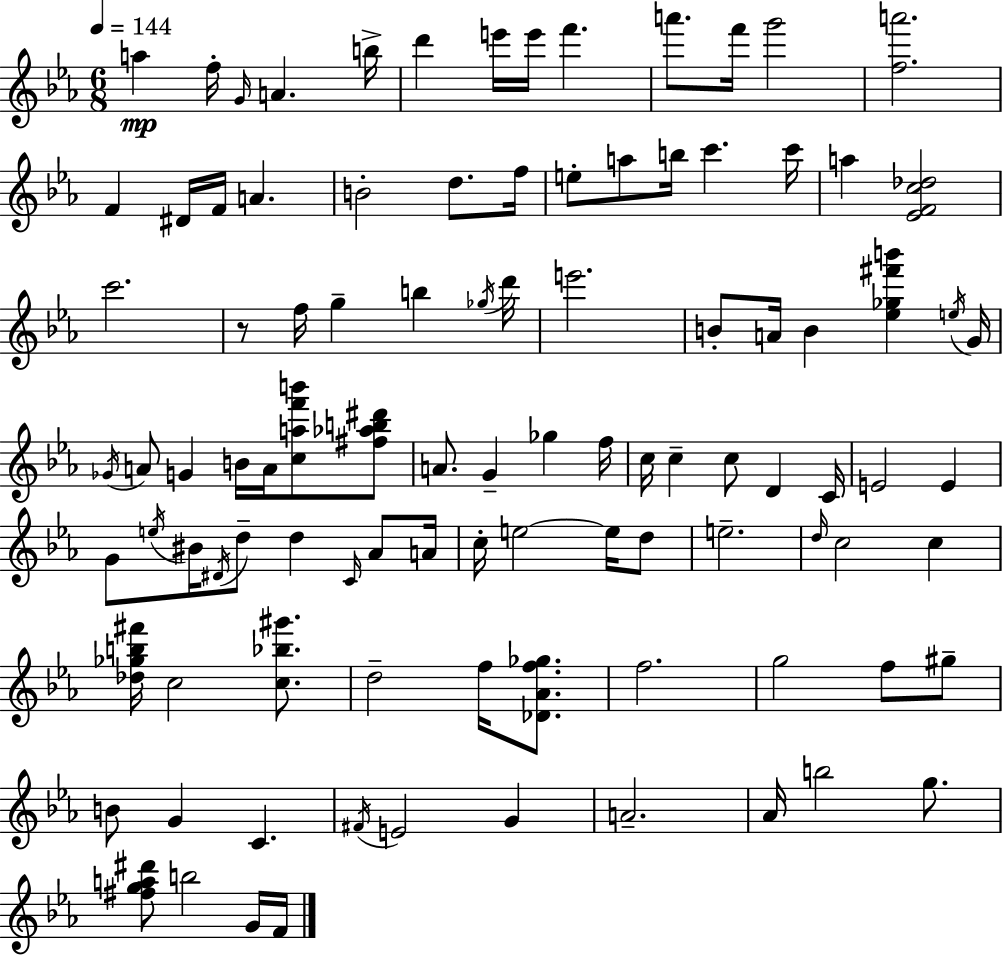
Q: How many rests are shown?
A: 1